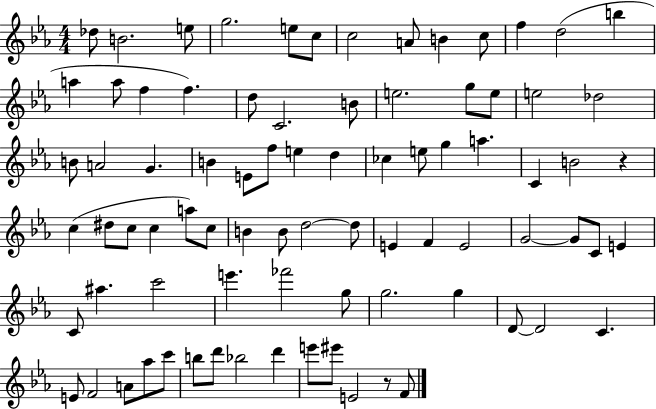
{
  \clef treble
  \numericTimeSignature
  \time 4/4
  \key ees \major
  des''8 b'2. e''8 | g''2. e''8 c''8 | c''2 a'8 b'4 c''8 | f''4 d''2( b''4 | \break a''4 a''8 f''4 f''4.) | d''8 c'2. b'8 | e''2. g''8 e''8 | e''2 des''2 | \break b'8 a'2 g'4. | b'4 e'8 f''8 e''4 d''4 | ces''4 e''8 g''4 a''4. | c'4 b'2 r4 | \break c''4( dis''8 c''8 c''4 a''8) c''8 | b'4 b'8 d''2~ d''8 | e'4 f'4 e'2 | g'2~ g'8 c'8 e'4 | \break c'8 ais''4. c'''2 | e'''4. fes'''2 g''8 | g''2. g''4 | d'8~ d'2 c'4. | \break e'8 f'2 a'8 aes''8 c'''8 | b''8 d'''8 bes''2 d'''4 | e'''8 eis'''8 e'2 r8 f'8 | \bar "|."
}